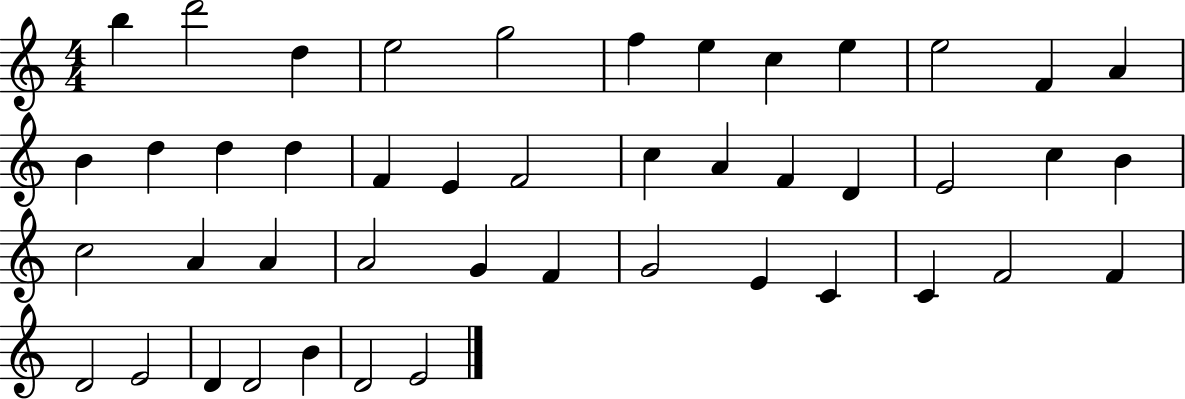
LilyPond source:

{
  \clef treble
  \numericTimeSignature
  \time 4/4
  \key c \major
  b''4 d'''2 d''4 | e''2 g''2 | f''4 e''4 c''4 e''4 | e''2 f'4 a'4 | \break b'4 d''4 d''4 d''4 | f'4 e'4 f'2 | c''4 a'4 f'4 d'4 | e'2 c''4 b'4 | \break c''2 a'4 a'4 | a'2 g'4 f'4 | g'2 e'4 c'4 | c'4 f'2 f'4 | \break d'2 e'2 | d'4 d'2 b'4 | d'2 e'2 | \bar "|."
}